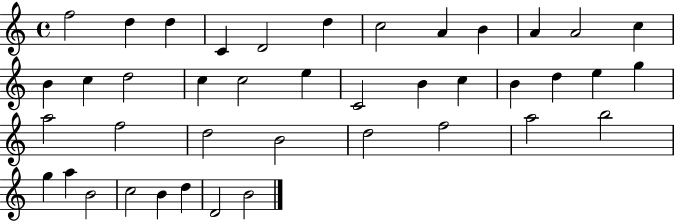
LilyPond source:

{
  \clef treble
  \time 4/4
  \defaultTimeSignature
  \key c \major
  f''2 d''4 d''4 | c'4 d'2 d''4 | c''2 a'4 b'4 | a'4 a'2 c''4 | \break b'4 c''4 d''2 | c''4 c''2 e''4 | c'2 b'4 c''4 | b'4 d''4 e''4 g''4 | \break a''2 f''2 | d''2 b'2 | d''2 f''2 | a''2 b''2 | \break g''4 a''4 b'2 | c''2 b'4 d''4 | d'2 b'2 | \bar "|."
}